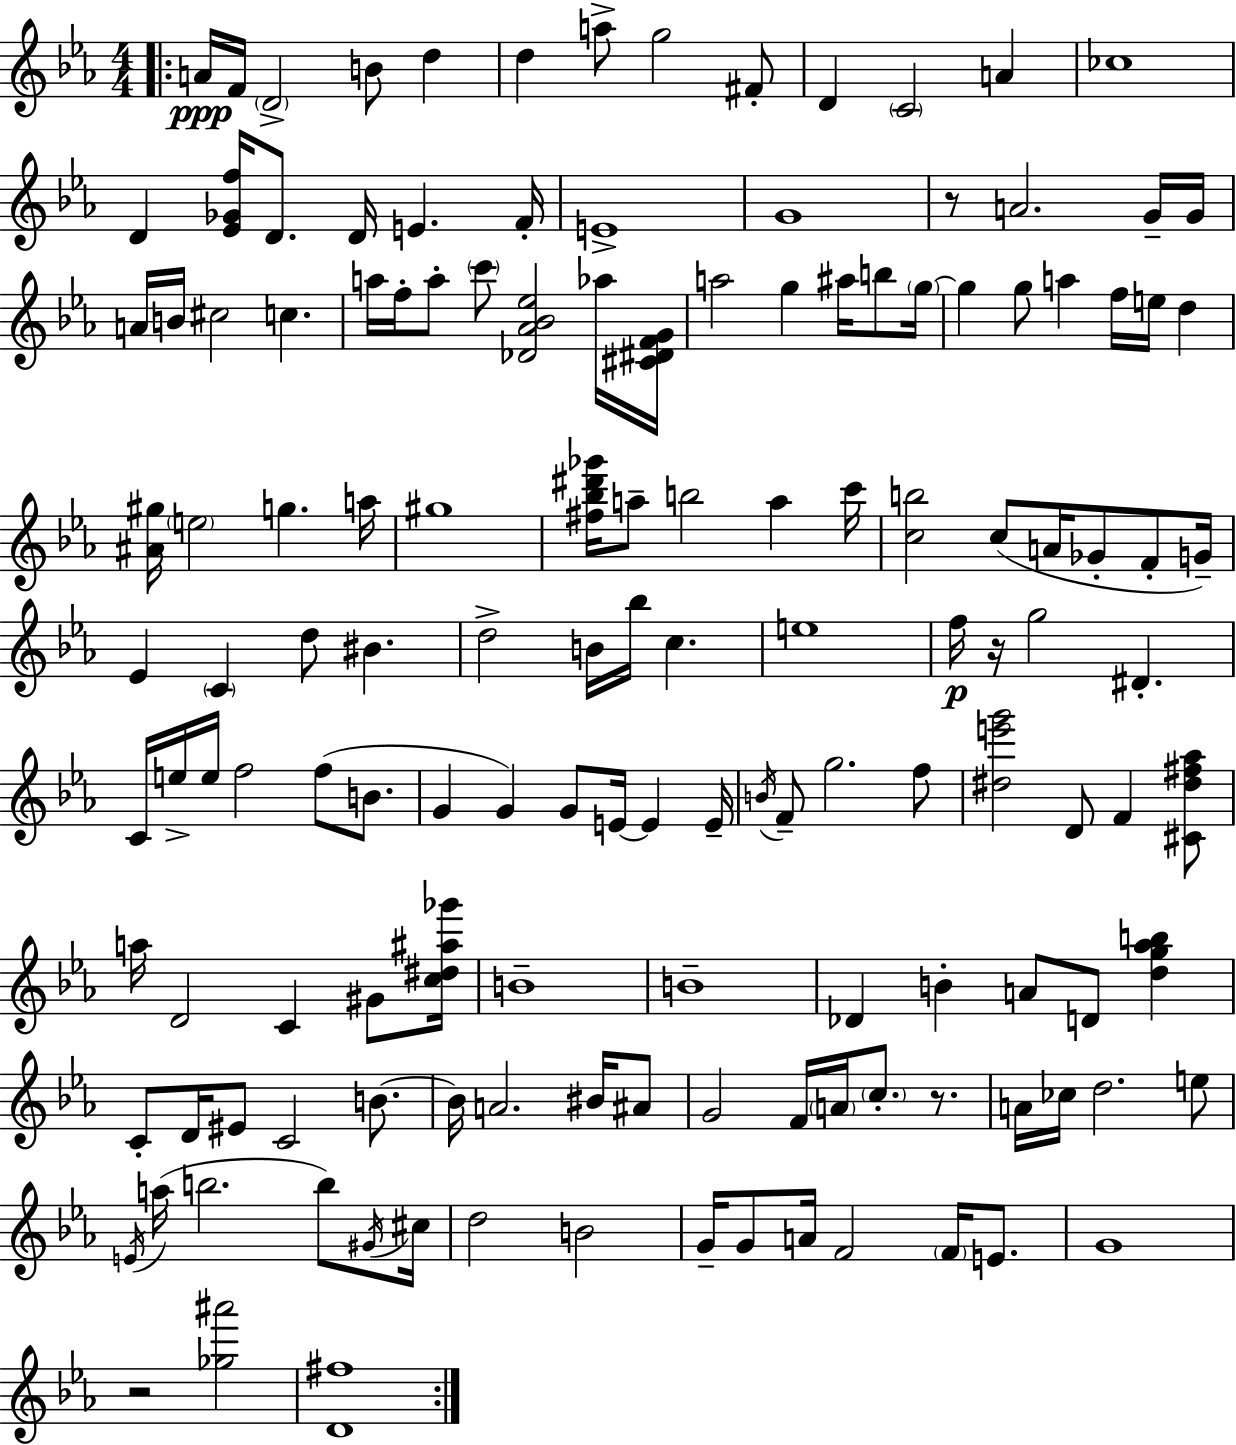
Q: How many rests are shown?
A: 4